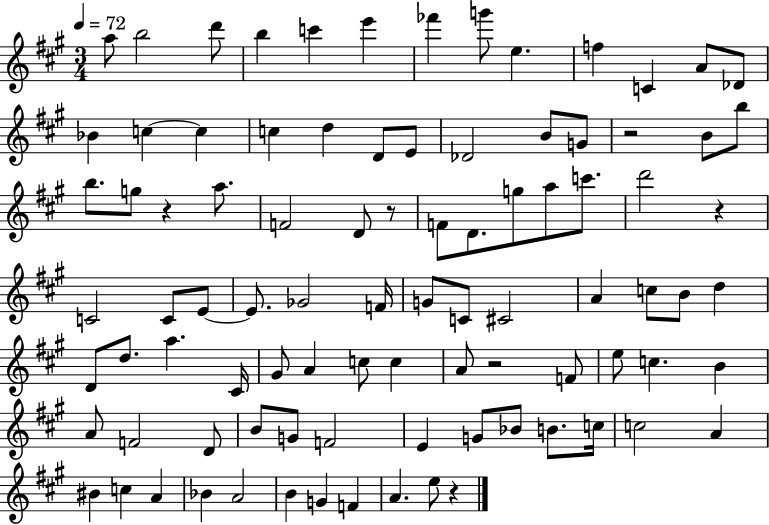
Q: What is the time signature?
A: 3/4